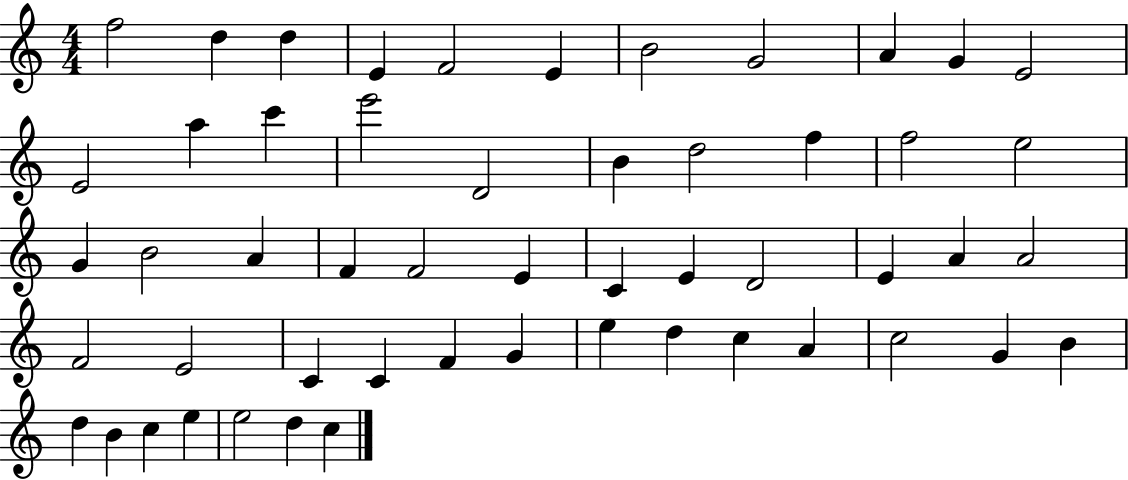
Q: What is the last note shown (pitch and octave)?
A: C5